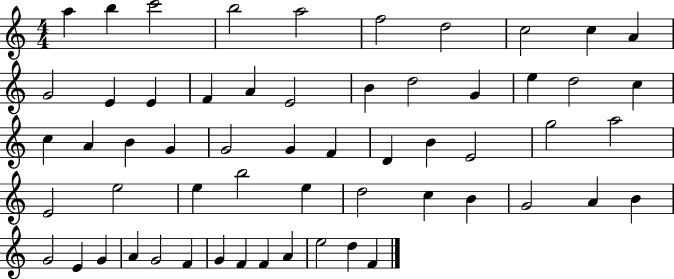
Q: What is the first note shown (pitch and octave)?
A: A5